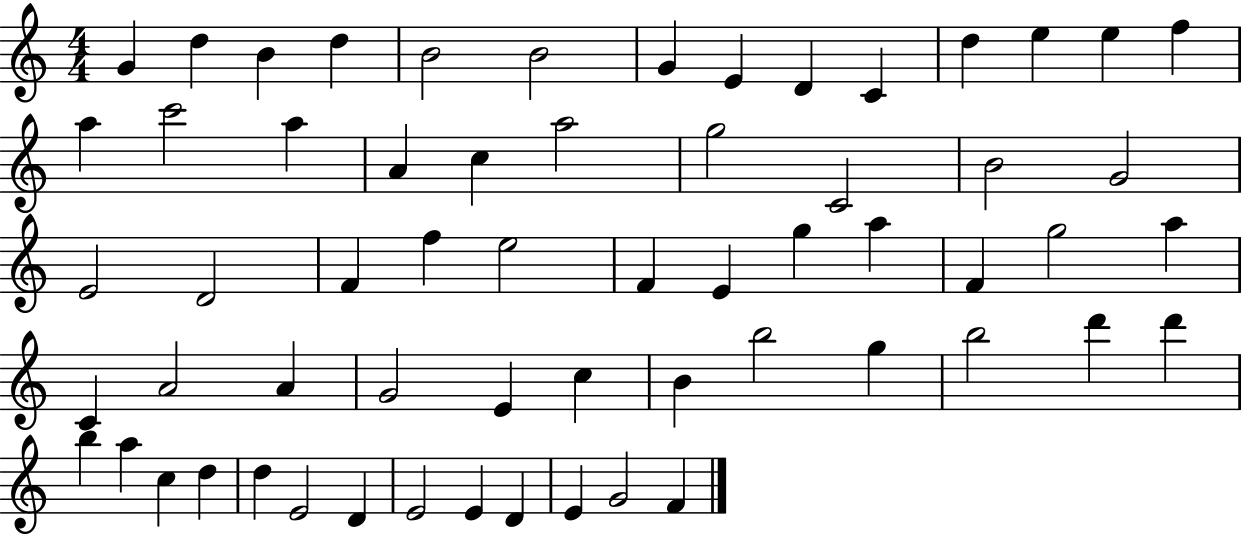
X:1
T:
M:4/4
L:1/8
K:C
G2 d2 B2 d2 | B4 B4 | G2 E2 D2 C2 | d2 e2 e2 f2 |
a2 c'4 a2 | A2 c2 a4 | g4 C4 | B4 G4 |
E4 D4 | F2 f2 e4 | F2 E2 g2 a2 | F2 g4 a2 |
C2 A4 A2 | G4 E2 c2 | B2 b4 g2 | b4 d'2 d'2 |
b2 a2 c2 d2 | d2 E4 D2 | E4 E2 D2 | E2 G4 F2 |]